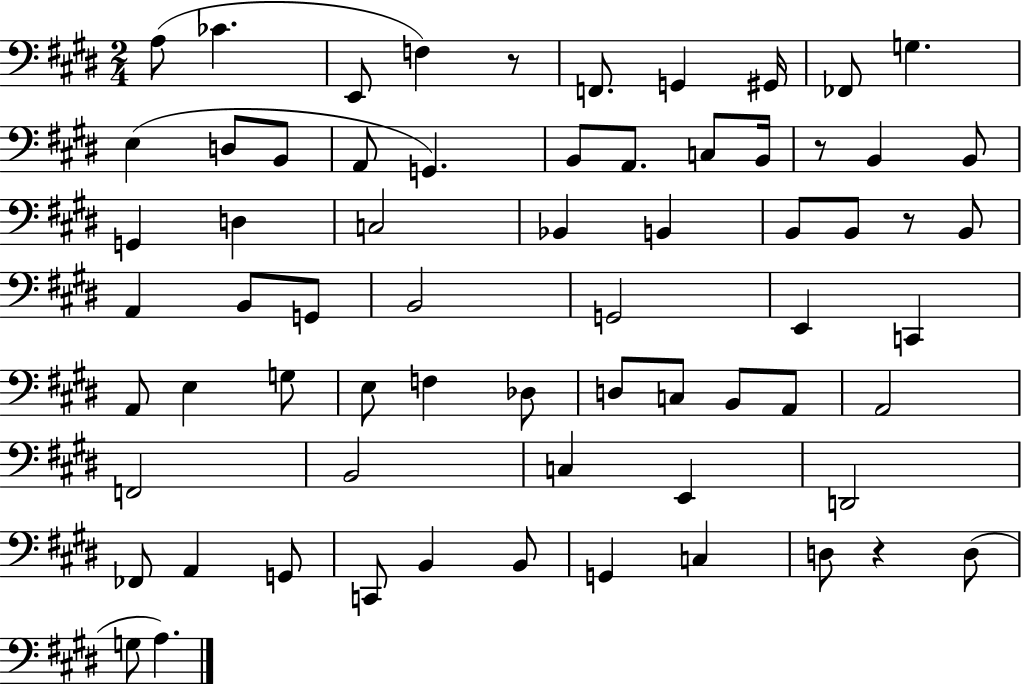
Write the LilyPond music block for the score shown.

{
  \clef bass
  \numericTimeSignature
  \time 2/4
  \key e \major
  a8( ces'4. | e,8 f4) r8 | f,8. g,4 gis,16 | fes,8 g4. | \break e4( d8 b,8 | a,8 g,4.) | b,8 a,8. c8 b,16 | r8 b,4 b,8 | \break g,4 d4 | c2 | bes,4 b,4 | b,8 b,8 r8 b,8 | \break a,4 b,8 g,8 | b,2 | g,2 | e,4 c,4 | \break a,8 e4 g8 | e8 f4 des8 | d8 c8 b,8 a,8 | a,2 | \break f,2 | b,2 | c4 e,4 | d,2 | \break fes,8 a,4 g,8 | c,8 b,4 b,8 | g,4 c4 | d8 r4 d8( | \break g8 a4.) | \bar "|."
}